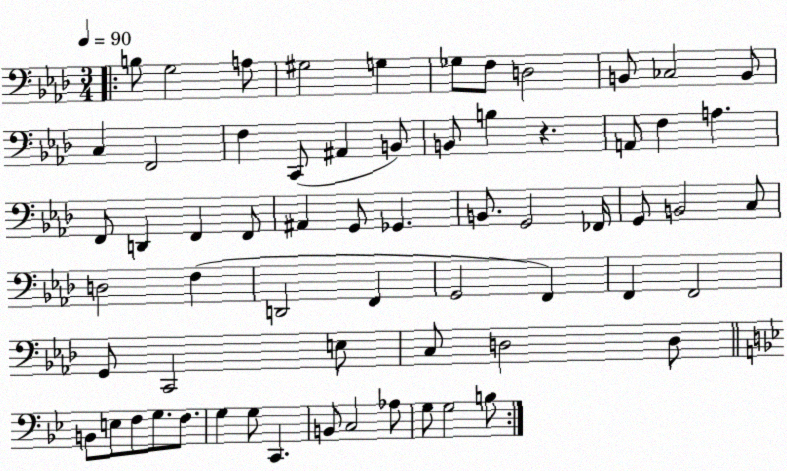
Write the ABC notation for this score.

X:1
T:
M:3/4
L:1/8
Q:1/4=90
K:Ab clef=bass
|: =B, G,4 =A, | ^G,4 =G,2 | _G, F, =D,4 | =B,, _C,4 =B,, |
C,2 F,,4 | F,2 (C,, ^A,,2 =B,,) | =B,, =B,2 z3 | =A,, F,2 =A,3 |
F,, =D,,2 F,,2 F,, | ^A,,2 G,, _G,,3 | =B,,3/2 G,,4 _F,,/2 | G,, =B,,4 C, |
=D,4 (F,2 | =D,,4 F,,2 | G,,4 F,,2) | F,,2 F,,4 |
G,, C,,4 =E, | C, =D,4 =D, ||
K:Gm clef=bass
=B,, =E, F, G,3/2 F,3/2 | G,2 G, C,,3 | =B,, C,4 _A, | G, G,4 =B, :|